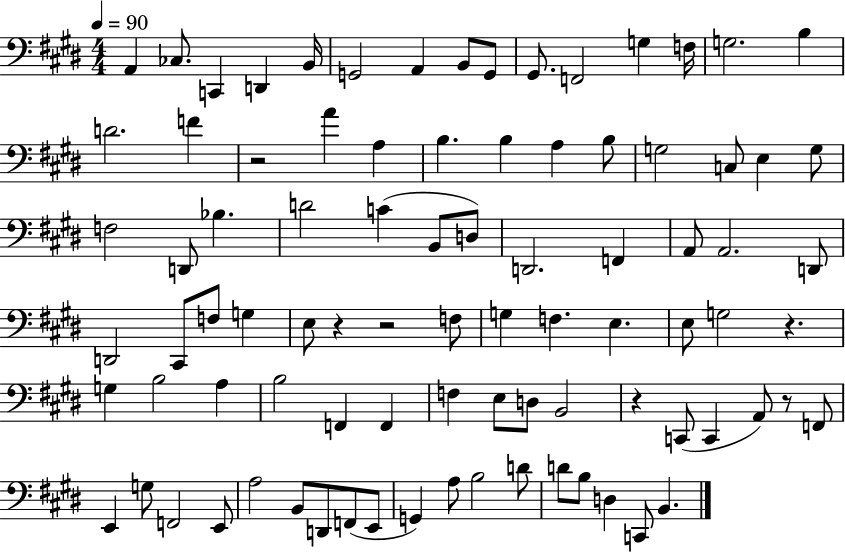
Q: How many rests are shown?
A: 6